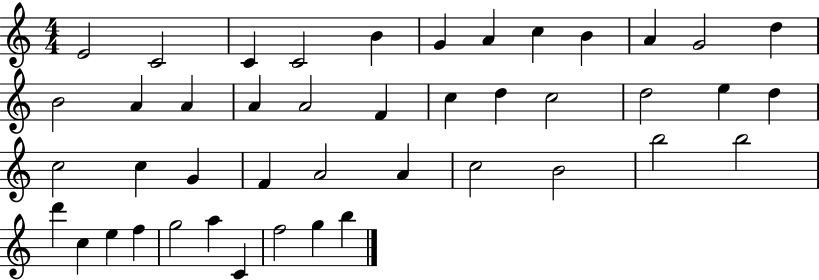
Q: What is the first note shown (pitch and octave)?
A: E4